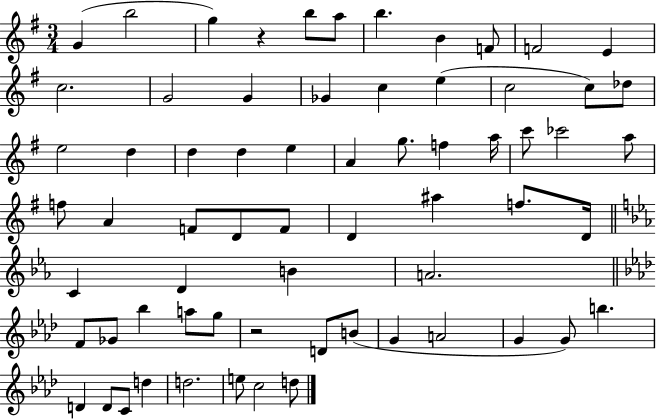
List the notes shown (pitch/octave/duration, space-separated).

G4/q B5/h G5/q R/q B5/e A5/e B5/q. B4/q F4/e F4/h E4/q C5/h. G4/h G4/q Gb4/q C5/q E5/q C5/h C5/e Db5/e E5/h D5/q D5/q D5/q E5/q A4/q G5/e. F5/q A5/s C6/e Cb6/h A5/e F5/e A4/q F4/e D4/e F4/e D4/q A#5/q F5/e. D4/s C4/q D4/q B4/q A4/h. F4/e Gb4/e Bb5/q A5/e G5/e R/h D4/e B4/e G4/q A4/h G4/q G4/e B5/q. D4/q D4/e C4/e D5/q D5/h. E5/e C5/h D5/e